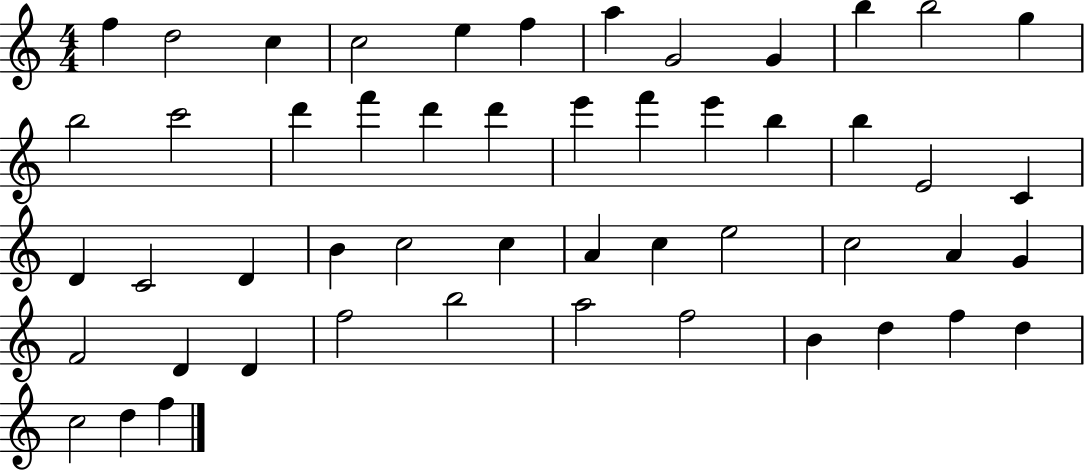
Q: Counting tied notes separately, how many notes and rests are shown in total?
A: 51